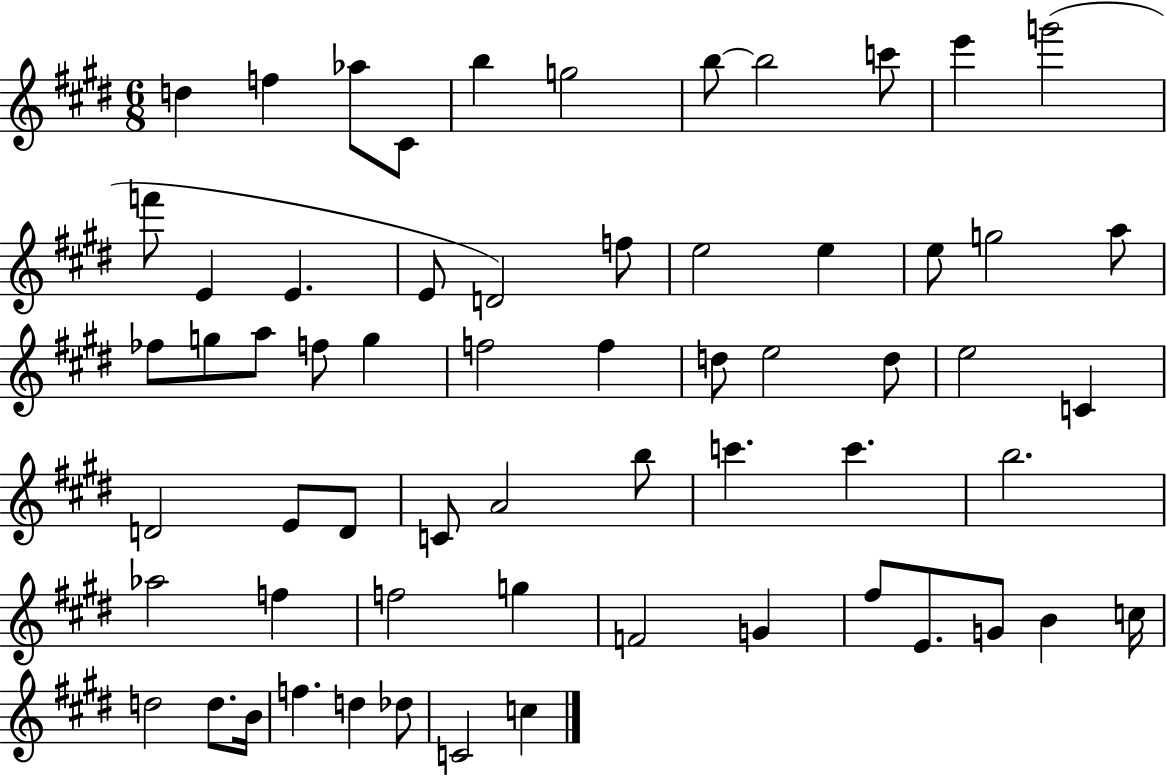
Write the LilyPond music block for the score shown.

{
  \clef treble
  \numericTimeSignature
  \time 6/8
  \key e \major
  d''4 f''4 aes''8 cis'8 | b''4 g''2 | b''8~ b''2 c'''8 | e'''4 g'''2( | \break f'''8 e'4 e'4. | e'8 d'2) f''8 | e''2 e''4 | e''8 g''2 a''8 | \break fes''8 g''8 a''8 f''8 g''4 | f''2 f''4 | d''8 e''2 d''8 | e''2 c'4 | \break d'2 e'8 d'8 | c'8 a'2 b''8 | c'''4. c'''4. | b''2. | \break aes''2 f''4 | f''2 g''4 | f'2 g'4 | fis''8 e'8. g'8 b'4 c''16 | \break d''2 d''8. b'16 | f''4. d''4 des''8 | c'2 c''4 | \bar "|."
}